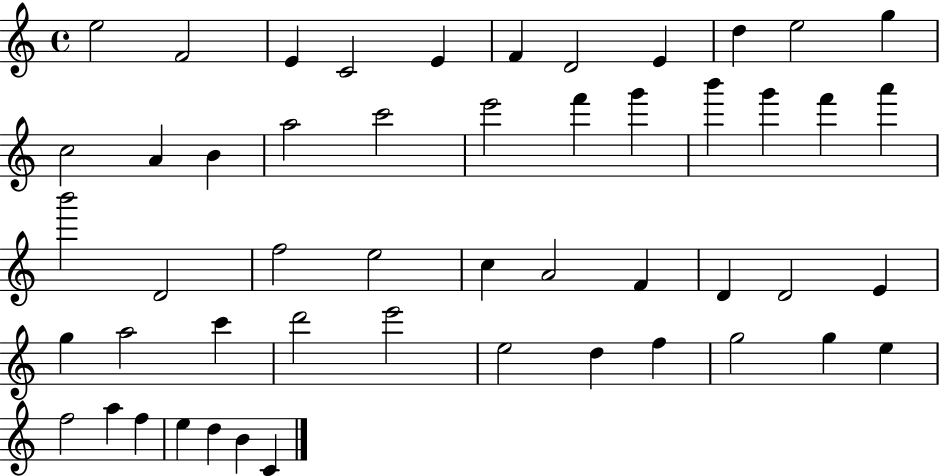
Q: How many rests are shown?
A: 0